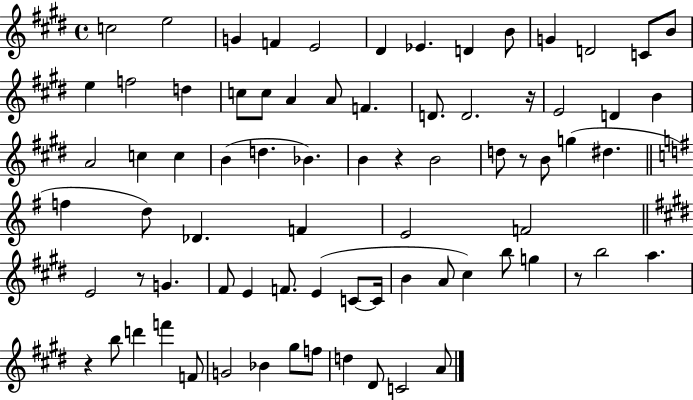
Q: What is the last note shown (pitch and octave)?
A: A4